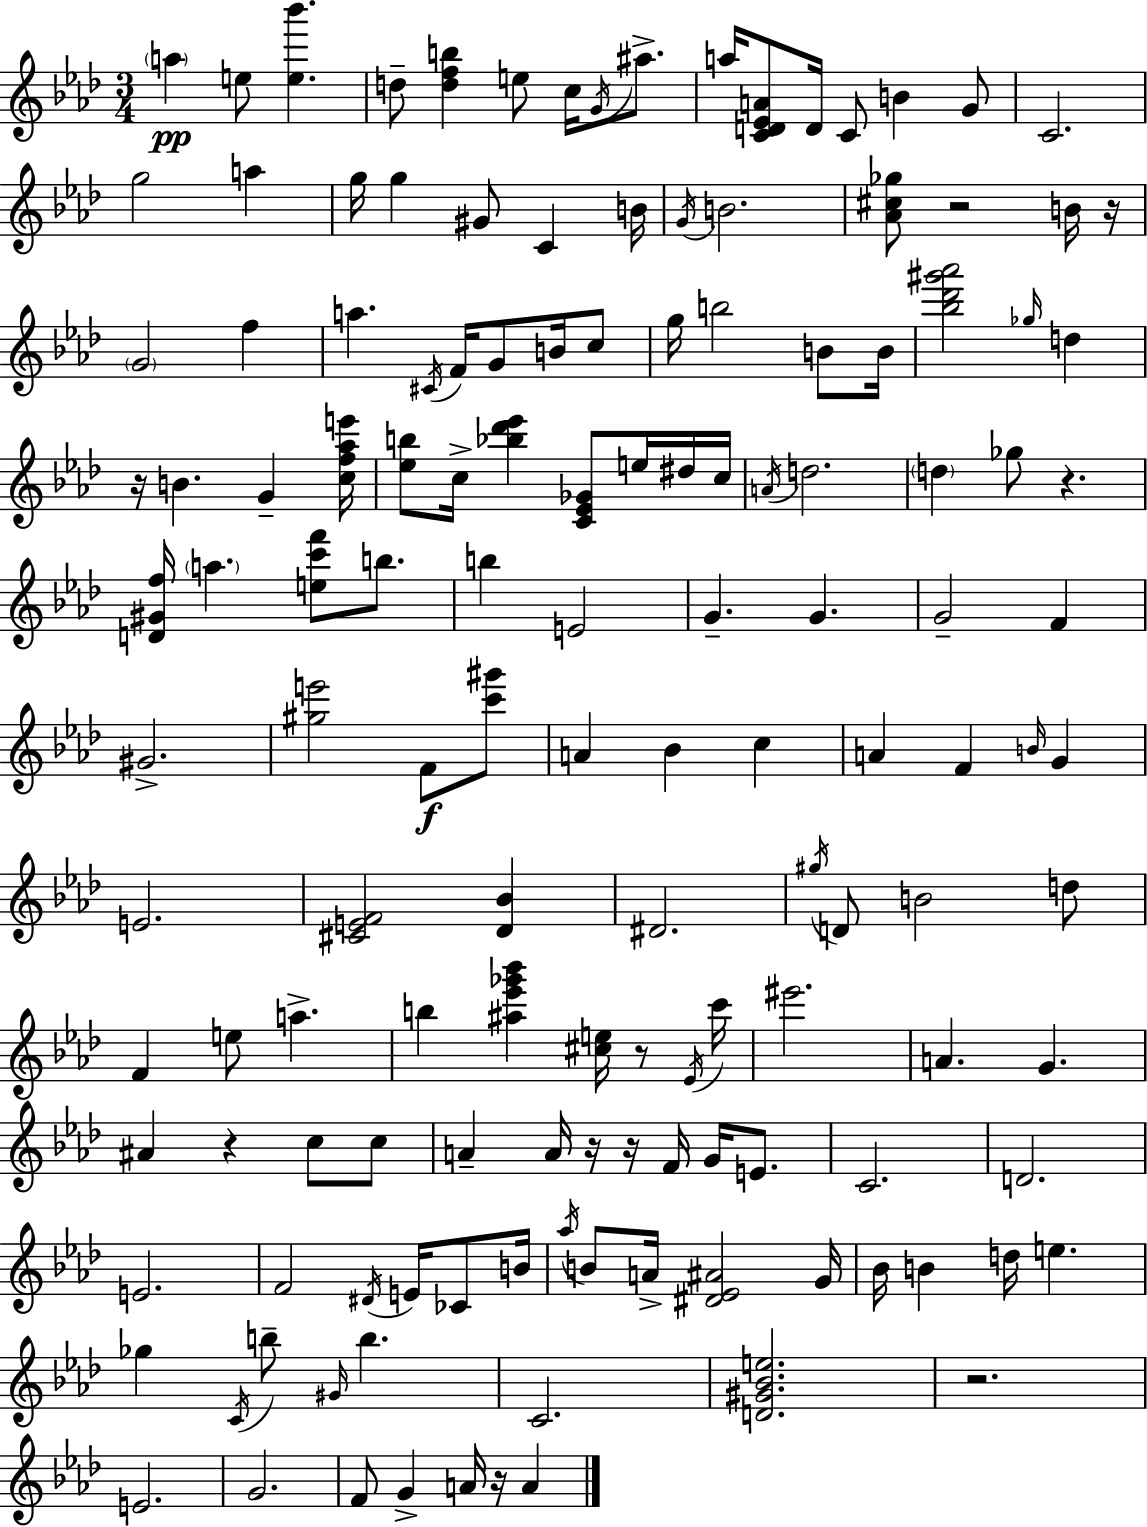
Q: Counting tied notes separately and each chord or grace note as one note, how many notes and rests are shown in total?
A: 144